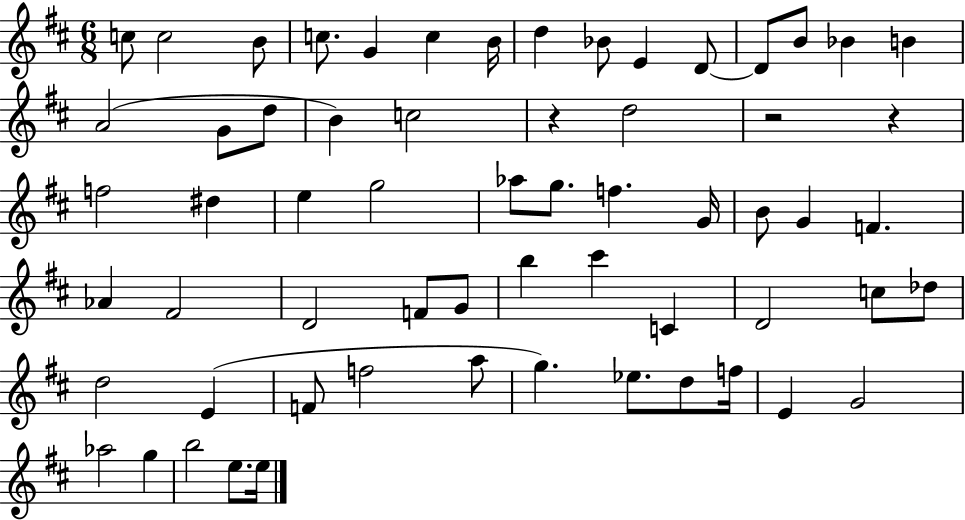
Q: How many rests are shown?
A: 3